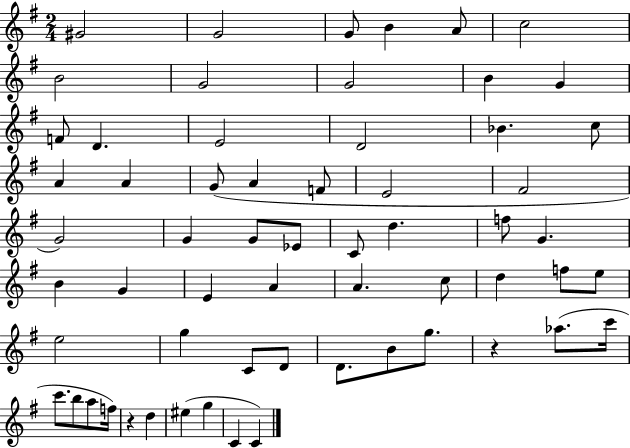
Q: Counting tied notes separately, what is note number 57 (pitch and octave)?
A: G5